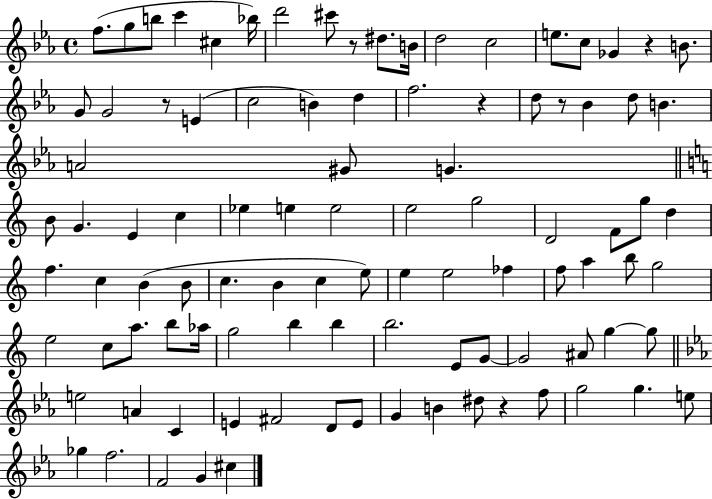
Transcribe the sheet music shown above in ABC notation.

X:1
T:
M:C
L:1/8
K:Eb
(f3/2 g =b c'2 ^c2 _b/2) | d'4 ^c' z ^d3/2 =B/2 | d4 c4 | =e3/2 c _G2 z2 =B3/2 |
G G4 z (=E2 | c4 =B2) d2 | f6 z2 | d z B2 d =B3 |
=A4 ^G =G3 ||
K:C
B G3 E2 c2 | _e2 =e2 =e4 | e4 g4 | D4 F g d2 |
f3 c2 (B2 B | c3 B2 c2 e) | e2 e4 _f2 | f a2 b g4 |
e4 c a3/2 b _a/2 | g4 b2 b2 | b6 E G- | G4 ^A g2- g ||
K:Cm
=e4 =A2 C2 | =E2 ^F4 D =E | G2 =B2 ^d z2 f | g4 g3 =e |
_g2 f6 | F4 G2 ^c2 |]